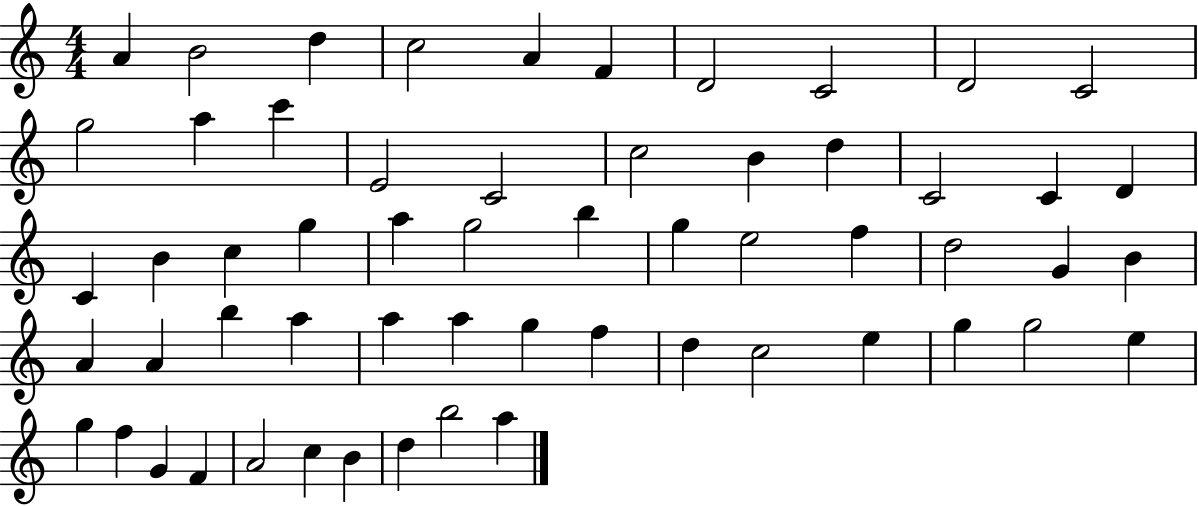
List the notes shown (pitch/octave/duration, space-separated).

A4/q B4/h D5/q C5/h A4/q F4/q D4/h C4/h D4/h C4/h G5/h A5/q C6/q E4/h C4/h C5/h B4/q D5/q C4/h C4/q D4/q C4/q B4/q C5/q G5/q A5/q G5/h B5/q G5/q E5/h F5/q D5/h G4/q B4/q A4/q A4/q B5/q A5/q A5/q A5/q G5/q F5/q D5/q C5/h E5/q G5/q G5/h E5/q G5/q F5/q G4/q F4/q A4/h C5/q B4/q D5/q B5/h A5/q